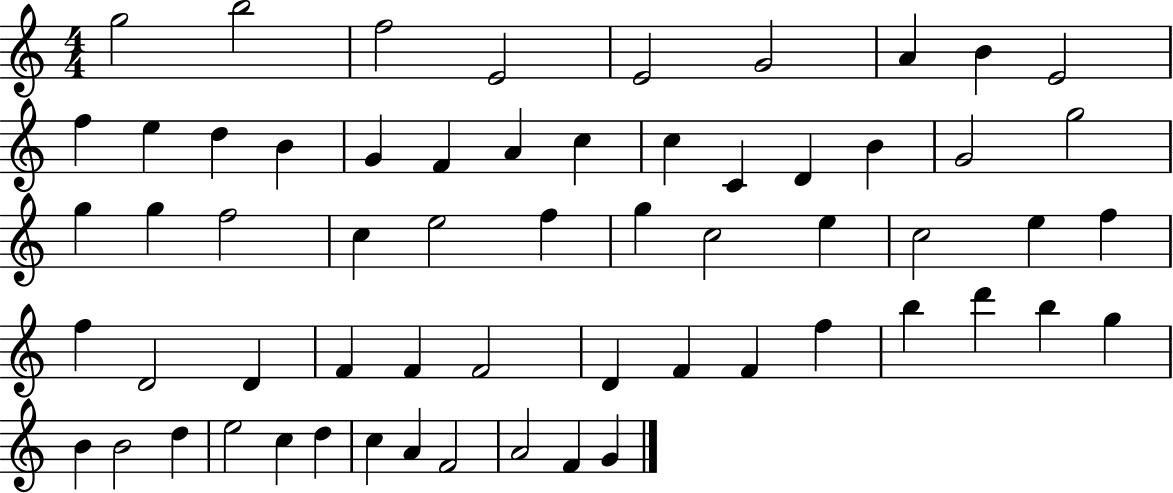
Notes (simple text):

G5/h B5/h F5/h E4/h E4/h G4/h A4/q B4/q E4/h F5/q E5/q D5/q B4/q G4/q F4/q A4/q C5/q C5/q C4/q D4/q B4/q G4/h G5/h G5/q G5/q F5/h C5/q E5/h F5/q G5/q C5/h E5/q C5/h E5/q F5/q F5/q D4/h D4/q F4/q F4/q F4/h D4/q F4/q F4/q F5/q B5/q D6/q B5/q G5/q B4/q B4/h D5/q E5/h C5/q D5/q C5/q A4/q F4/h A4/h F4/q G4/q